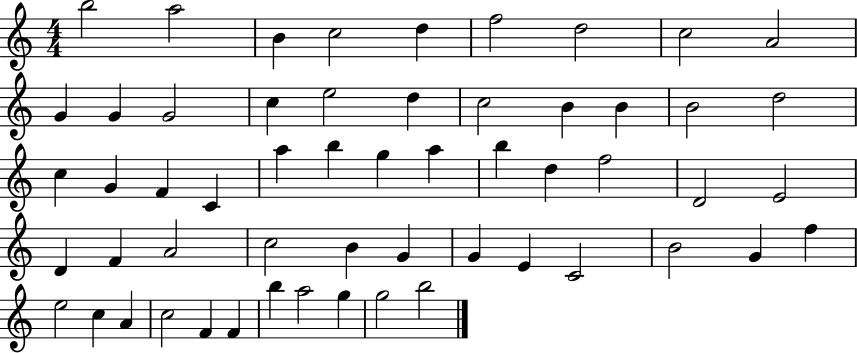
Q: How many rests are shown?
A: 0